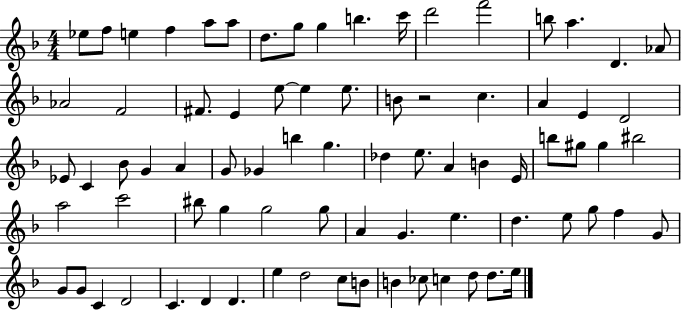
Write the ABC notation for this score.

X:1
T:
M:4/4
L:1/8
K:F
_e f =e2 f2 a a | d3/2 g g2 =b3 c'/2 | d'4 f'4 | =b a3 D3 _A |
_A4 F4 | ^F3/2 E2 e- e2 e3/2 | =B z4 c3 | A2 E2 D4 |
_E C2 B G2 A2 | G _G2 =b2 =g3 | _d2 e3/2 A2 =B2 E/2 | =b ^g ^g2 ^b4 |
a4 c'4 | ^b g2 g4 g | A2 G3 e3 | d3 e g f2 G |
G G C2 D4 | C3 D2 D3 | e2 d4 c =B | =B2 _c =c2 d d3/2 e/2 |]